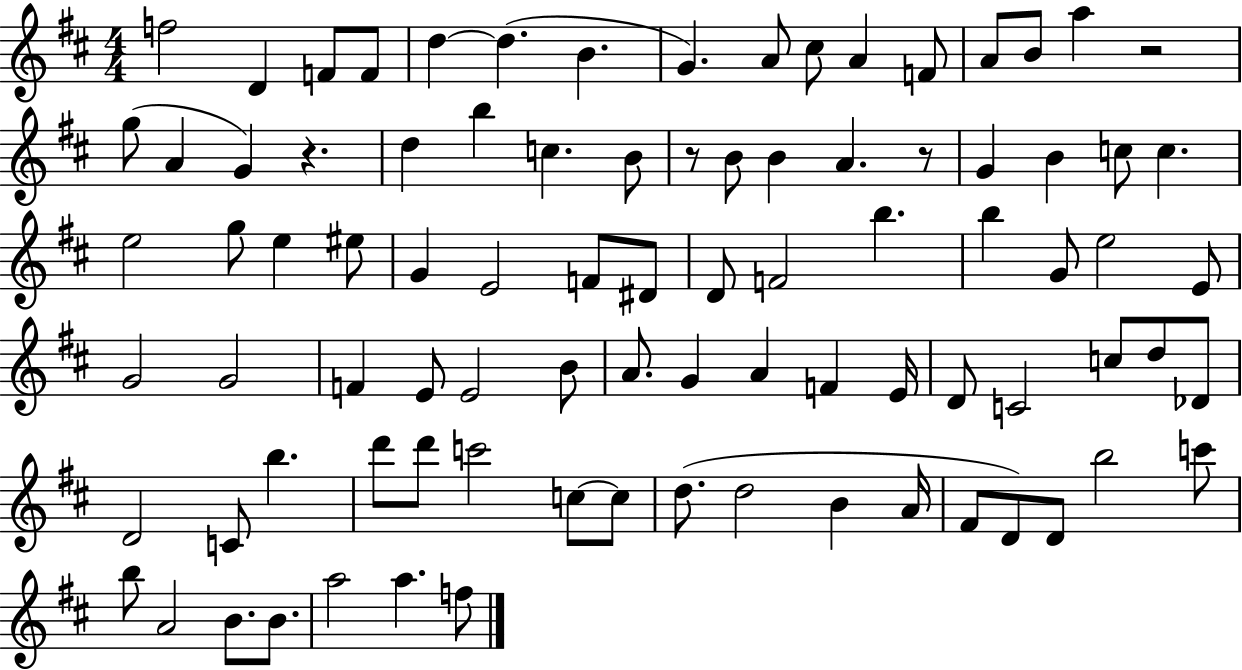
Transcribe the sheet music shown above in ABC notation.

X:1
T:
M:4/4
L:1/8
K:D
=f4 D2 =F =F | d2- (d3 B3 | G3) A c A2 =F | A B a2 z4 |
(g A2 G2) z3 | d2 b2 =c3 B | z B B2 A3 z | G2 B2 =c =c3 |
e4 g e2 ^e | G2 E4 =F ^D | D =F4 b3 | b2 G e4 E |
G4 G4 | =F2 E E4 B | A3/2 G2 A2 =F2 E/2 | D =C4 =c d _D |
D4 =C b3 | d' d' =c'4 =c- =c | (d3/2 d4 B2 A/2 | F D) D b4 =c' |
b A4 B3/2 B3/2 | a4 a3 =f |]